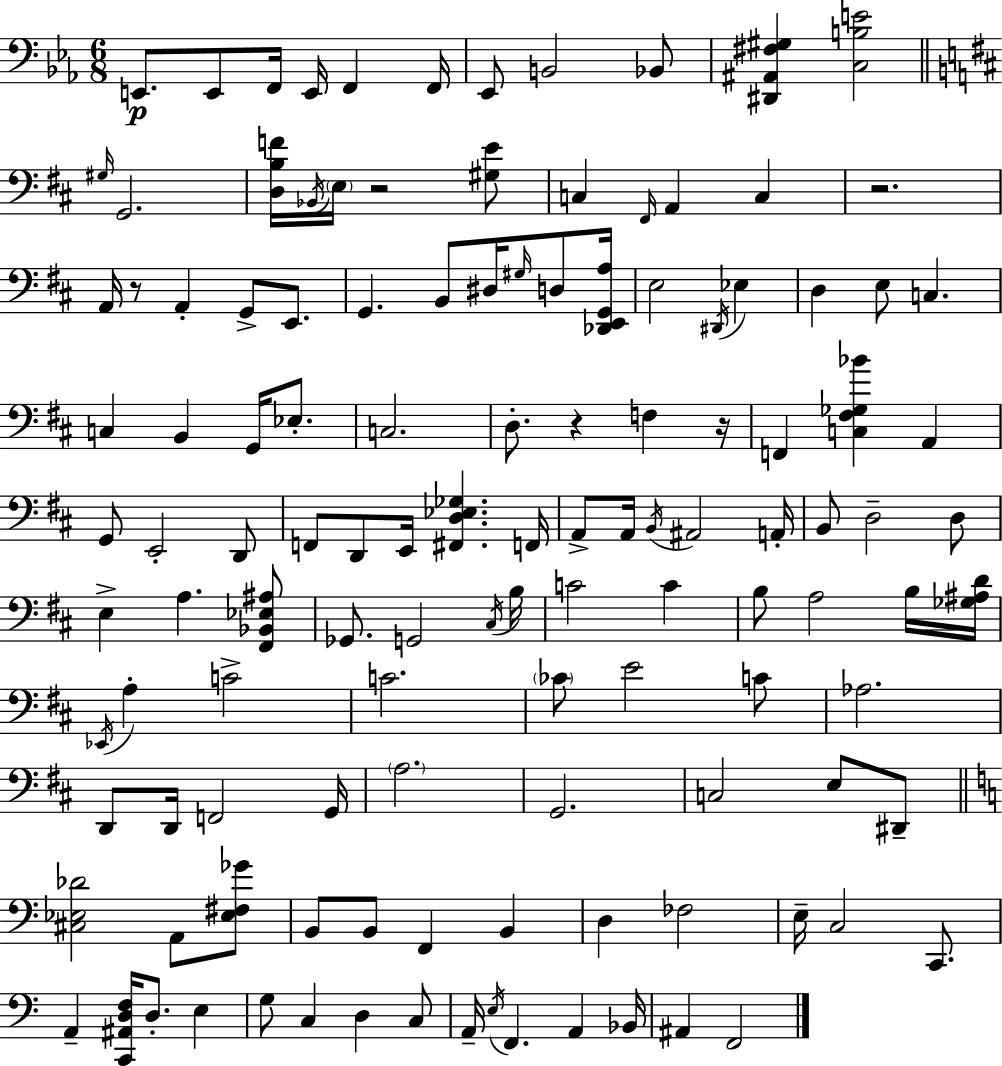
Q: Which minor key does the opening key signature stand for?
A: C minor